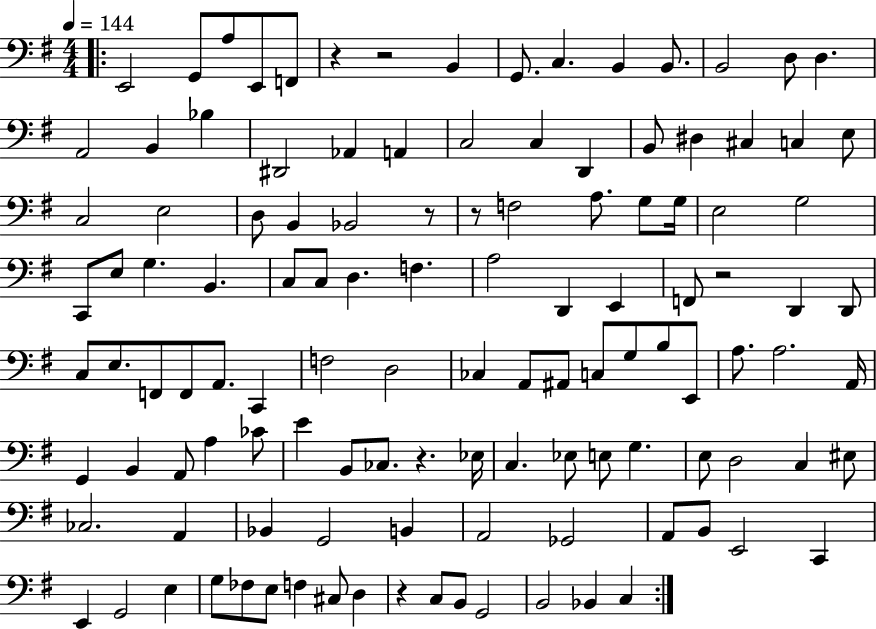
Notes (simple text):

E2/h G2/e A3/e E2/e F2/e R/q R/h B2/q G2/e. C3/q. B2/q B2/e. B2/h D3/e D3/q. A2/h B2/q Bb3/q D#2/h Ab2/q A2/q C3/h C3/q D2/q B2/e D#3/q C#3/q C3/q E3/e C3/h E3/h D3/e B2/q Bb2/h R/e R/e F3/h A3/e. G3/e G3/s E3/h G3/h C2/e E3/e G3/q. B2/q. C3/e C3/e D3/q. F3/q. A3/h D2/q E2/q F2/e R/h D2/q D2/e C3/e E3/e. F2/e F2/e A2/e. C2/q F3/h D3/h Cb3/q A2/e A#2/e C3/e G3/e B3/e E2/e A3/e. A3/h. A2/s G2/q B2/q A2/e A3/q Cb4/e E4/q B2/e Cb3/e. R/q. Eb3/s C3/q. Eb3/e E3/e G3/q. E3/e D3/h C3/q E#3/e Cb3/h. A2/q Bb2/q G2/h B2/q A2/h Gb2/h A2/e B2/e E2/h C2/q E2/q G2/h E3/q G3/e Fb3/e E3/e F3/q C#3/e D3/q R/q C3/e B2/e G2/h B2/h Bb2/q C3/q